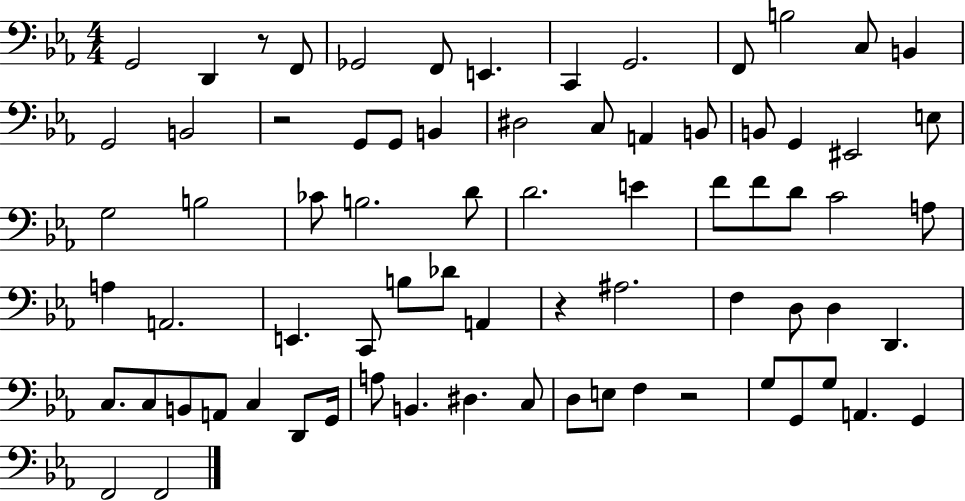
{
  \clef bass
  \numericTimeSignature
  \time 4/4
  \key ees \major
  g,2 d,4 r8 f,8 | ges,2 f,8 e,4. | c,4 g,2. | f,8 b2 c8 b,4 | \break g,2 b,2 | r2 g,8 g,8 b,4 | dis2 c8 a,4 b,8 | b,8 g,4 eis,2 e8 | \break g2 b2 | ces'8 b2. d'8 | d'2. e'4 | f'8 f'8 d'8 c'2 a8 | \break a4 a,2. | e,4. c,8 b8 des'8 a,4 | r4 ais2. | f4 d8 d4 d,4. | \break c8. c8 b,8 a,8 c4 d,8 g,16 | a8 b,4. dis4. c8 | d8 e8 f4 r2 | g8 g,8 g8 a,4. g,4 | \break f,2 f,2 | \bar "|."
}